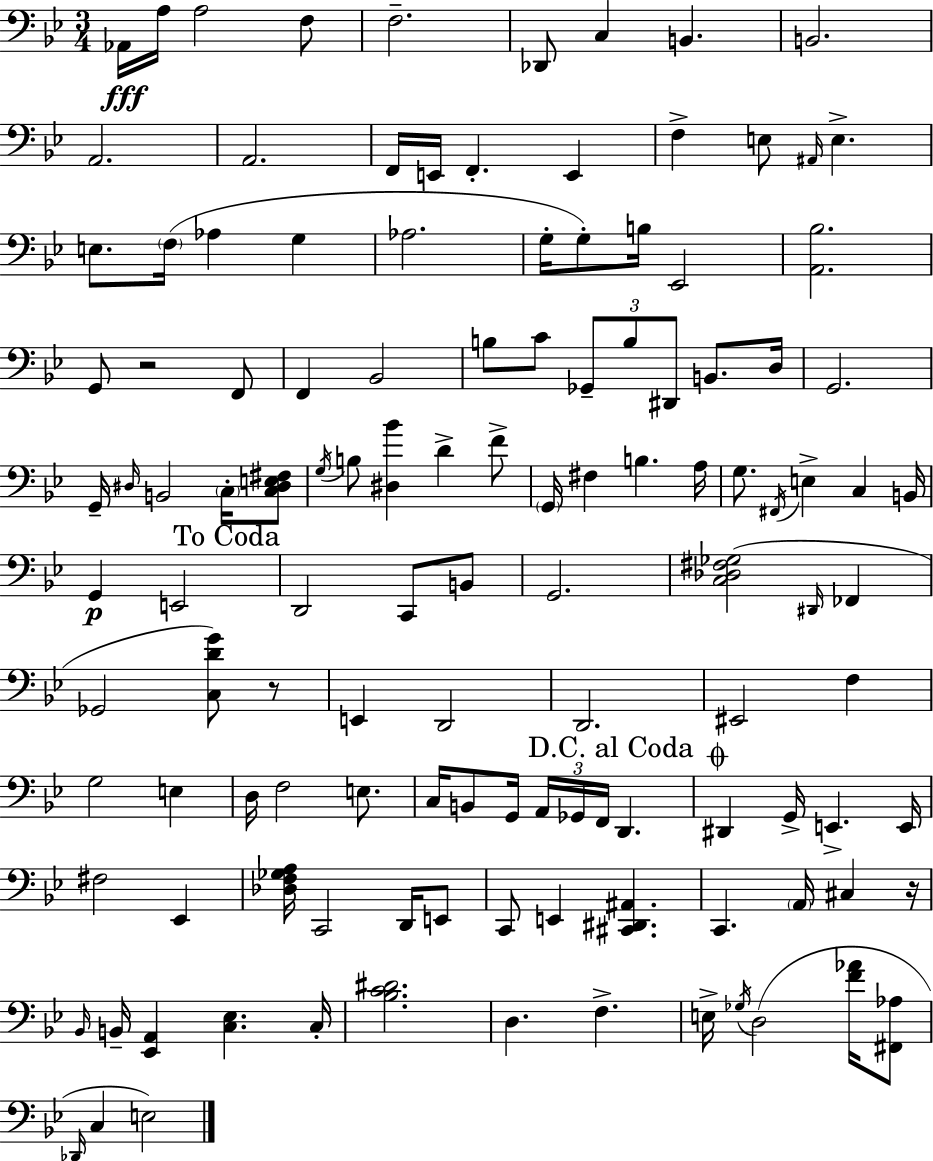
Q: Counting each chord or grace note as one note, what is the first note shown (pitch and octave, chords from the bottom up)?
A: Ab2